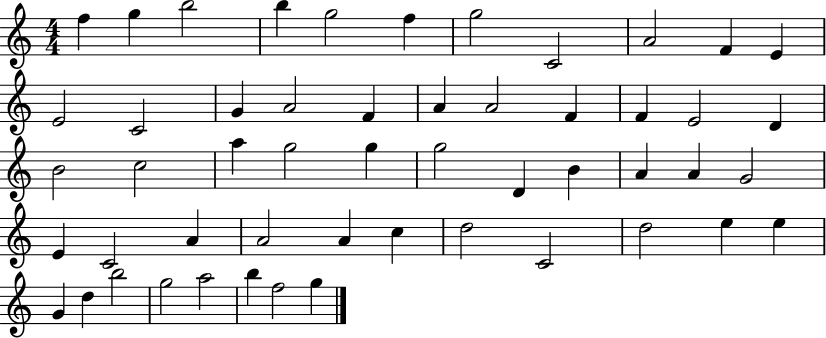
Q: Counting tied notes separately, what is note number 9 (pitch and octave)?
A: A4